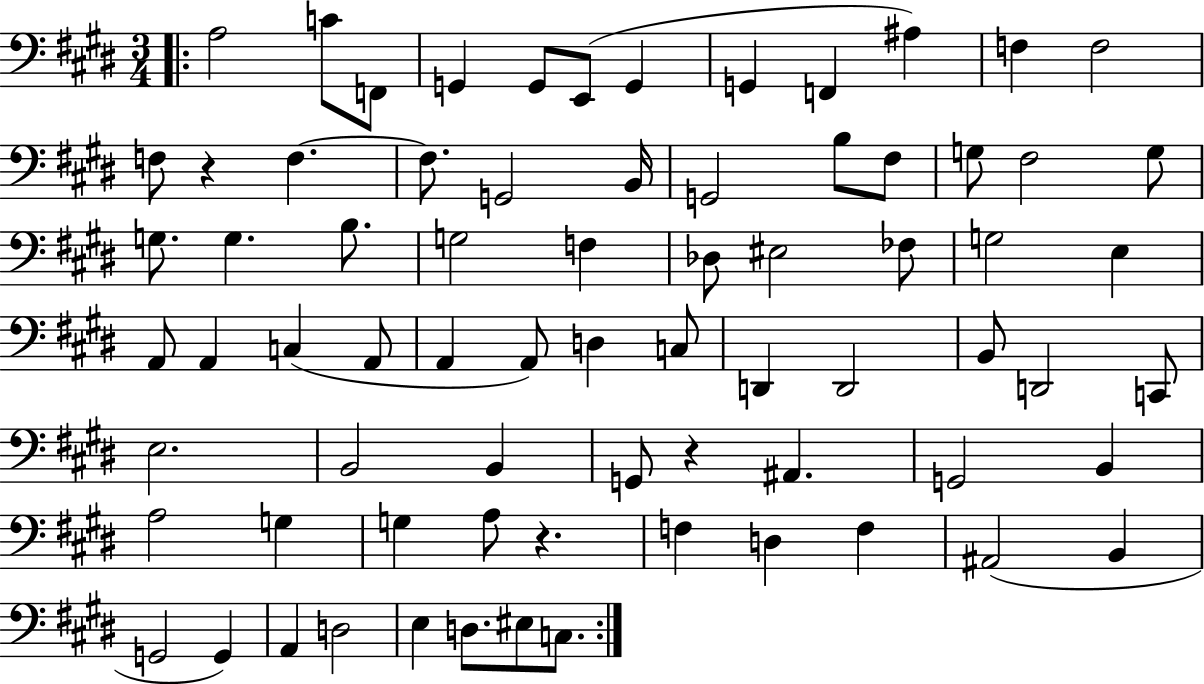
A3/h C4/e F2/e G2/q G2/e E2/e G2/q G2/q F2/q A#3/q F3/q F3/h F3/e R/q F3/q. F3/e. G2/h B2/s G2/h B3/e F#3/e G3/e F#3/h G3/e G3/e. G3/q. B3/e. G3/h F3/q Db3/e E#3/h Fb3/e G3/h E3/q A2/e A2/q C3/q A2/e A2/q A2/e D3/q C3/e D2/q D2/h B2/e D2/h C2/e E3/h. B2/h B2/q G2/e R/q A#2/q. G2/h B2/q A3/h G3/q G3/q A3/e R/q. F3/q D3/q F3/q A#2/h B2/q G2/h G2/q A2/q D3/h E3/q D3/e. E#3/e C3/e.